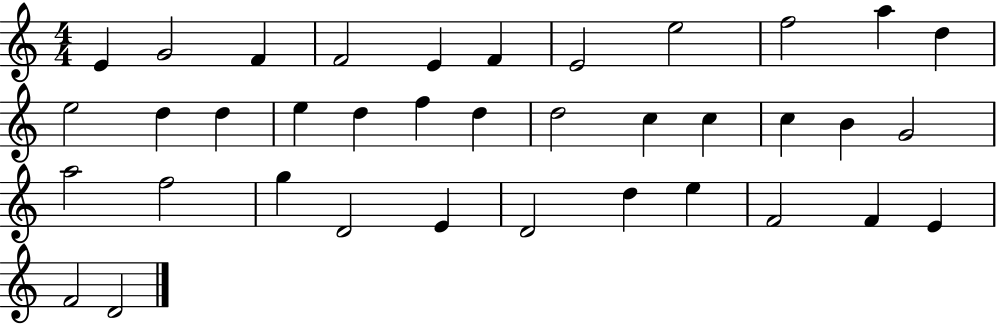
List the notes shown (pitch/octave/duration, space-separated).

E4/q G4/h F4/q F4/h E4/q F4/q E4/h E5/h F5/h A5/q D5/q E5/h D5/q D5/q E5/q D5/q F5/q D5/q D5/h C5/q C5/q C5/q B4/q G4/h A5/h F5/h G5/q D4/h E4/q D4/h D5/q E5/q F4/h F4/q E4/q F4/h D4/h